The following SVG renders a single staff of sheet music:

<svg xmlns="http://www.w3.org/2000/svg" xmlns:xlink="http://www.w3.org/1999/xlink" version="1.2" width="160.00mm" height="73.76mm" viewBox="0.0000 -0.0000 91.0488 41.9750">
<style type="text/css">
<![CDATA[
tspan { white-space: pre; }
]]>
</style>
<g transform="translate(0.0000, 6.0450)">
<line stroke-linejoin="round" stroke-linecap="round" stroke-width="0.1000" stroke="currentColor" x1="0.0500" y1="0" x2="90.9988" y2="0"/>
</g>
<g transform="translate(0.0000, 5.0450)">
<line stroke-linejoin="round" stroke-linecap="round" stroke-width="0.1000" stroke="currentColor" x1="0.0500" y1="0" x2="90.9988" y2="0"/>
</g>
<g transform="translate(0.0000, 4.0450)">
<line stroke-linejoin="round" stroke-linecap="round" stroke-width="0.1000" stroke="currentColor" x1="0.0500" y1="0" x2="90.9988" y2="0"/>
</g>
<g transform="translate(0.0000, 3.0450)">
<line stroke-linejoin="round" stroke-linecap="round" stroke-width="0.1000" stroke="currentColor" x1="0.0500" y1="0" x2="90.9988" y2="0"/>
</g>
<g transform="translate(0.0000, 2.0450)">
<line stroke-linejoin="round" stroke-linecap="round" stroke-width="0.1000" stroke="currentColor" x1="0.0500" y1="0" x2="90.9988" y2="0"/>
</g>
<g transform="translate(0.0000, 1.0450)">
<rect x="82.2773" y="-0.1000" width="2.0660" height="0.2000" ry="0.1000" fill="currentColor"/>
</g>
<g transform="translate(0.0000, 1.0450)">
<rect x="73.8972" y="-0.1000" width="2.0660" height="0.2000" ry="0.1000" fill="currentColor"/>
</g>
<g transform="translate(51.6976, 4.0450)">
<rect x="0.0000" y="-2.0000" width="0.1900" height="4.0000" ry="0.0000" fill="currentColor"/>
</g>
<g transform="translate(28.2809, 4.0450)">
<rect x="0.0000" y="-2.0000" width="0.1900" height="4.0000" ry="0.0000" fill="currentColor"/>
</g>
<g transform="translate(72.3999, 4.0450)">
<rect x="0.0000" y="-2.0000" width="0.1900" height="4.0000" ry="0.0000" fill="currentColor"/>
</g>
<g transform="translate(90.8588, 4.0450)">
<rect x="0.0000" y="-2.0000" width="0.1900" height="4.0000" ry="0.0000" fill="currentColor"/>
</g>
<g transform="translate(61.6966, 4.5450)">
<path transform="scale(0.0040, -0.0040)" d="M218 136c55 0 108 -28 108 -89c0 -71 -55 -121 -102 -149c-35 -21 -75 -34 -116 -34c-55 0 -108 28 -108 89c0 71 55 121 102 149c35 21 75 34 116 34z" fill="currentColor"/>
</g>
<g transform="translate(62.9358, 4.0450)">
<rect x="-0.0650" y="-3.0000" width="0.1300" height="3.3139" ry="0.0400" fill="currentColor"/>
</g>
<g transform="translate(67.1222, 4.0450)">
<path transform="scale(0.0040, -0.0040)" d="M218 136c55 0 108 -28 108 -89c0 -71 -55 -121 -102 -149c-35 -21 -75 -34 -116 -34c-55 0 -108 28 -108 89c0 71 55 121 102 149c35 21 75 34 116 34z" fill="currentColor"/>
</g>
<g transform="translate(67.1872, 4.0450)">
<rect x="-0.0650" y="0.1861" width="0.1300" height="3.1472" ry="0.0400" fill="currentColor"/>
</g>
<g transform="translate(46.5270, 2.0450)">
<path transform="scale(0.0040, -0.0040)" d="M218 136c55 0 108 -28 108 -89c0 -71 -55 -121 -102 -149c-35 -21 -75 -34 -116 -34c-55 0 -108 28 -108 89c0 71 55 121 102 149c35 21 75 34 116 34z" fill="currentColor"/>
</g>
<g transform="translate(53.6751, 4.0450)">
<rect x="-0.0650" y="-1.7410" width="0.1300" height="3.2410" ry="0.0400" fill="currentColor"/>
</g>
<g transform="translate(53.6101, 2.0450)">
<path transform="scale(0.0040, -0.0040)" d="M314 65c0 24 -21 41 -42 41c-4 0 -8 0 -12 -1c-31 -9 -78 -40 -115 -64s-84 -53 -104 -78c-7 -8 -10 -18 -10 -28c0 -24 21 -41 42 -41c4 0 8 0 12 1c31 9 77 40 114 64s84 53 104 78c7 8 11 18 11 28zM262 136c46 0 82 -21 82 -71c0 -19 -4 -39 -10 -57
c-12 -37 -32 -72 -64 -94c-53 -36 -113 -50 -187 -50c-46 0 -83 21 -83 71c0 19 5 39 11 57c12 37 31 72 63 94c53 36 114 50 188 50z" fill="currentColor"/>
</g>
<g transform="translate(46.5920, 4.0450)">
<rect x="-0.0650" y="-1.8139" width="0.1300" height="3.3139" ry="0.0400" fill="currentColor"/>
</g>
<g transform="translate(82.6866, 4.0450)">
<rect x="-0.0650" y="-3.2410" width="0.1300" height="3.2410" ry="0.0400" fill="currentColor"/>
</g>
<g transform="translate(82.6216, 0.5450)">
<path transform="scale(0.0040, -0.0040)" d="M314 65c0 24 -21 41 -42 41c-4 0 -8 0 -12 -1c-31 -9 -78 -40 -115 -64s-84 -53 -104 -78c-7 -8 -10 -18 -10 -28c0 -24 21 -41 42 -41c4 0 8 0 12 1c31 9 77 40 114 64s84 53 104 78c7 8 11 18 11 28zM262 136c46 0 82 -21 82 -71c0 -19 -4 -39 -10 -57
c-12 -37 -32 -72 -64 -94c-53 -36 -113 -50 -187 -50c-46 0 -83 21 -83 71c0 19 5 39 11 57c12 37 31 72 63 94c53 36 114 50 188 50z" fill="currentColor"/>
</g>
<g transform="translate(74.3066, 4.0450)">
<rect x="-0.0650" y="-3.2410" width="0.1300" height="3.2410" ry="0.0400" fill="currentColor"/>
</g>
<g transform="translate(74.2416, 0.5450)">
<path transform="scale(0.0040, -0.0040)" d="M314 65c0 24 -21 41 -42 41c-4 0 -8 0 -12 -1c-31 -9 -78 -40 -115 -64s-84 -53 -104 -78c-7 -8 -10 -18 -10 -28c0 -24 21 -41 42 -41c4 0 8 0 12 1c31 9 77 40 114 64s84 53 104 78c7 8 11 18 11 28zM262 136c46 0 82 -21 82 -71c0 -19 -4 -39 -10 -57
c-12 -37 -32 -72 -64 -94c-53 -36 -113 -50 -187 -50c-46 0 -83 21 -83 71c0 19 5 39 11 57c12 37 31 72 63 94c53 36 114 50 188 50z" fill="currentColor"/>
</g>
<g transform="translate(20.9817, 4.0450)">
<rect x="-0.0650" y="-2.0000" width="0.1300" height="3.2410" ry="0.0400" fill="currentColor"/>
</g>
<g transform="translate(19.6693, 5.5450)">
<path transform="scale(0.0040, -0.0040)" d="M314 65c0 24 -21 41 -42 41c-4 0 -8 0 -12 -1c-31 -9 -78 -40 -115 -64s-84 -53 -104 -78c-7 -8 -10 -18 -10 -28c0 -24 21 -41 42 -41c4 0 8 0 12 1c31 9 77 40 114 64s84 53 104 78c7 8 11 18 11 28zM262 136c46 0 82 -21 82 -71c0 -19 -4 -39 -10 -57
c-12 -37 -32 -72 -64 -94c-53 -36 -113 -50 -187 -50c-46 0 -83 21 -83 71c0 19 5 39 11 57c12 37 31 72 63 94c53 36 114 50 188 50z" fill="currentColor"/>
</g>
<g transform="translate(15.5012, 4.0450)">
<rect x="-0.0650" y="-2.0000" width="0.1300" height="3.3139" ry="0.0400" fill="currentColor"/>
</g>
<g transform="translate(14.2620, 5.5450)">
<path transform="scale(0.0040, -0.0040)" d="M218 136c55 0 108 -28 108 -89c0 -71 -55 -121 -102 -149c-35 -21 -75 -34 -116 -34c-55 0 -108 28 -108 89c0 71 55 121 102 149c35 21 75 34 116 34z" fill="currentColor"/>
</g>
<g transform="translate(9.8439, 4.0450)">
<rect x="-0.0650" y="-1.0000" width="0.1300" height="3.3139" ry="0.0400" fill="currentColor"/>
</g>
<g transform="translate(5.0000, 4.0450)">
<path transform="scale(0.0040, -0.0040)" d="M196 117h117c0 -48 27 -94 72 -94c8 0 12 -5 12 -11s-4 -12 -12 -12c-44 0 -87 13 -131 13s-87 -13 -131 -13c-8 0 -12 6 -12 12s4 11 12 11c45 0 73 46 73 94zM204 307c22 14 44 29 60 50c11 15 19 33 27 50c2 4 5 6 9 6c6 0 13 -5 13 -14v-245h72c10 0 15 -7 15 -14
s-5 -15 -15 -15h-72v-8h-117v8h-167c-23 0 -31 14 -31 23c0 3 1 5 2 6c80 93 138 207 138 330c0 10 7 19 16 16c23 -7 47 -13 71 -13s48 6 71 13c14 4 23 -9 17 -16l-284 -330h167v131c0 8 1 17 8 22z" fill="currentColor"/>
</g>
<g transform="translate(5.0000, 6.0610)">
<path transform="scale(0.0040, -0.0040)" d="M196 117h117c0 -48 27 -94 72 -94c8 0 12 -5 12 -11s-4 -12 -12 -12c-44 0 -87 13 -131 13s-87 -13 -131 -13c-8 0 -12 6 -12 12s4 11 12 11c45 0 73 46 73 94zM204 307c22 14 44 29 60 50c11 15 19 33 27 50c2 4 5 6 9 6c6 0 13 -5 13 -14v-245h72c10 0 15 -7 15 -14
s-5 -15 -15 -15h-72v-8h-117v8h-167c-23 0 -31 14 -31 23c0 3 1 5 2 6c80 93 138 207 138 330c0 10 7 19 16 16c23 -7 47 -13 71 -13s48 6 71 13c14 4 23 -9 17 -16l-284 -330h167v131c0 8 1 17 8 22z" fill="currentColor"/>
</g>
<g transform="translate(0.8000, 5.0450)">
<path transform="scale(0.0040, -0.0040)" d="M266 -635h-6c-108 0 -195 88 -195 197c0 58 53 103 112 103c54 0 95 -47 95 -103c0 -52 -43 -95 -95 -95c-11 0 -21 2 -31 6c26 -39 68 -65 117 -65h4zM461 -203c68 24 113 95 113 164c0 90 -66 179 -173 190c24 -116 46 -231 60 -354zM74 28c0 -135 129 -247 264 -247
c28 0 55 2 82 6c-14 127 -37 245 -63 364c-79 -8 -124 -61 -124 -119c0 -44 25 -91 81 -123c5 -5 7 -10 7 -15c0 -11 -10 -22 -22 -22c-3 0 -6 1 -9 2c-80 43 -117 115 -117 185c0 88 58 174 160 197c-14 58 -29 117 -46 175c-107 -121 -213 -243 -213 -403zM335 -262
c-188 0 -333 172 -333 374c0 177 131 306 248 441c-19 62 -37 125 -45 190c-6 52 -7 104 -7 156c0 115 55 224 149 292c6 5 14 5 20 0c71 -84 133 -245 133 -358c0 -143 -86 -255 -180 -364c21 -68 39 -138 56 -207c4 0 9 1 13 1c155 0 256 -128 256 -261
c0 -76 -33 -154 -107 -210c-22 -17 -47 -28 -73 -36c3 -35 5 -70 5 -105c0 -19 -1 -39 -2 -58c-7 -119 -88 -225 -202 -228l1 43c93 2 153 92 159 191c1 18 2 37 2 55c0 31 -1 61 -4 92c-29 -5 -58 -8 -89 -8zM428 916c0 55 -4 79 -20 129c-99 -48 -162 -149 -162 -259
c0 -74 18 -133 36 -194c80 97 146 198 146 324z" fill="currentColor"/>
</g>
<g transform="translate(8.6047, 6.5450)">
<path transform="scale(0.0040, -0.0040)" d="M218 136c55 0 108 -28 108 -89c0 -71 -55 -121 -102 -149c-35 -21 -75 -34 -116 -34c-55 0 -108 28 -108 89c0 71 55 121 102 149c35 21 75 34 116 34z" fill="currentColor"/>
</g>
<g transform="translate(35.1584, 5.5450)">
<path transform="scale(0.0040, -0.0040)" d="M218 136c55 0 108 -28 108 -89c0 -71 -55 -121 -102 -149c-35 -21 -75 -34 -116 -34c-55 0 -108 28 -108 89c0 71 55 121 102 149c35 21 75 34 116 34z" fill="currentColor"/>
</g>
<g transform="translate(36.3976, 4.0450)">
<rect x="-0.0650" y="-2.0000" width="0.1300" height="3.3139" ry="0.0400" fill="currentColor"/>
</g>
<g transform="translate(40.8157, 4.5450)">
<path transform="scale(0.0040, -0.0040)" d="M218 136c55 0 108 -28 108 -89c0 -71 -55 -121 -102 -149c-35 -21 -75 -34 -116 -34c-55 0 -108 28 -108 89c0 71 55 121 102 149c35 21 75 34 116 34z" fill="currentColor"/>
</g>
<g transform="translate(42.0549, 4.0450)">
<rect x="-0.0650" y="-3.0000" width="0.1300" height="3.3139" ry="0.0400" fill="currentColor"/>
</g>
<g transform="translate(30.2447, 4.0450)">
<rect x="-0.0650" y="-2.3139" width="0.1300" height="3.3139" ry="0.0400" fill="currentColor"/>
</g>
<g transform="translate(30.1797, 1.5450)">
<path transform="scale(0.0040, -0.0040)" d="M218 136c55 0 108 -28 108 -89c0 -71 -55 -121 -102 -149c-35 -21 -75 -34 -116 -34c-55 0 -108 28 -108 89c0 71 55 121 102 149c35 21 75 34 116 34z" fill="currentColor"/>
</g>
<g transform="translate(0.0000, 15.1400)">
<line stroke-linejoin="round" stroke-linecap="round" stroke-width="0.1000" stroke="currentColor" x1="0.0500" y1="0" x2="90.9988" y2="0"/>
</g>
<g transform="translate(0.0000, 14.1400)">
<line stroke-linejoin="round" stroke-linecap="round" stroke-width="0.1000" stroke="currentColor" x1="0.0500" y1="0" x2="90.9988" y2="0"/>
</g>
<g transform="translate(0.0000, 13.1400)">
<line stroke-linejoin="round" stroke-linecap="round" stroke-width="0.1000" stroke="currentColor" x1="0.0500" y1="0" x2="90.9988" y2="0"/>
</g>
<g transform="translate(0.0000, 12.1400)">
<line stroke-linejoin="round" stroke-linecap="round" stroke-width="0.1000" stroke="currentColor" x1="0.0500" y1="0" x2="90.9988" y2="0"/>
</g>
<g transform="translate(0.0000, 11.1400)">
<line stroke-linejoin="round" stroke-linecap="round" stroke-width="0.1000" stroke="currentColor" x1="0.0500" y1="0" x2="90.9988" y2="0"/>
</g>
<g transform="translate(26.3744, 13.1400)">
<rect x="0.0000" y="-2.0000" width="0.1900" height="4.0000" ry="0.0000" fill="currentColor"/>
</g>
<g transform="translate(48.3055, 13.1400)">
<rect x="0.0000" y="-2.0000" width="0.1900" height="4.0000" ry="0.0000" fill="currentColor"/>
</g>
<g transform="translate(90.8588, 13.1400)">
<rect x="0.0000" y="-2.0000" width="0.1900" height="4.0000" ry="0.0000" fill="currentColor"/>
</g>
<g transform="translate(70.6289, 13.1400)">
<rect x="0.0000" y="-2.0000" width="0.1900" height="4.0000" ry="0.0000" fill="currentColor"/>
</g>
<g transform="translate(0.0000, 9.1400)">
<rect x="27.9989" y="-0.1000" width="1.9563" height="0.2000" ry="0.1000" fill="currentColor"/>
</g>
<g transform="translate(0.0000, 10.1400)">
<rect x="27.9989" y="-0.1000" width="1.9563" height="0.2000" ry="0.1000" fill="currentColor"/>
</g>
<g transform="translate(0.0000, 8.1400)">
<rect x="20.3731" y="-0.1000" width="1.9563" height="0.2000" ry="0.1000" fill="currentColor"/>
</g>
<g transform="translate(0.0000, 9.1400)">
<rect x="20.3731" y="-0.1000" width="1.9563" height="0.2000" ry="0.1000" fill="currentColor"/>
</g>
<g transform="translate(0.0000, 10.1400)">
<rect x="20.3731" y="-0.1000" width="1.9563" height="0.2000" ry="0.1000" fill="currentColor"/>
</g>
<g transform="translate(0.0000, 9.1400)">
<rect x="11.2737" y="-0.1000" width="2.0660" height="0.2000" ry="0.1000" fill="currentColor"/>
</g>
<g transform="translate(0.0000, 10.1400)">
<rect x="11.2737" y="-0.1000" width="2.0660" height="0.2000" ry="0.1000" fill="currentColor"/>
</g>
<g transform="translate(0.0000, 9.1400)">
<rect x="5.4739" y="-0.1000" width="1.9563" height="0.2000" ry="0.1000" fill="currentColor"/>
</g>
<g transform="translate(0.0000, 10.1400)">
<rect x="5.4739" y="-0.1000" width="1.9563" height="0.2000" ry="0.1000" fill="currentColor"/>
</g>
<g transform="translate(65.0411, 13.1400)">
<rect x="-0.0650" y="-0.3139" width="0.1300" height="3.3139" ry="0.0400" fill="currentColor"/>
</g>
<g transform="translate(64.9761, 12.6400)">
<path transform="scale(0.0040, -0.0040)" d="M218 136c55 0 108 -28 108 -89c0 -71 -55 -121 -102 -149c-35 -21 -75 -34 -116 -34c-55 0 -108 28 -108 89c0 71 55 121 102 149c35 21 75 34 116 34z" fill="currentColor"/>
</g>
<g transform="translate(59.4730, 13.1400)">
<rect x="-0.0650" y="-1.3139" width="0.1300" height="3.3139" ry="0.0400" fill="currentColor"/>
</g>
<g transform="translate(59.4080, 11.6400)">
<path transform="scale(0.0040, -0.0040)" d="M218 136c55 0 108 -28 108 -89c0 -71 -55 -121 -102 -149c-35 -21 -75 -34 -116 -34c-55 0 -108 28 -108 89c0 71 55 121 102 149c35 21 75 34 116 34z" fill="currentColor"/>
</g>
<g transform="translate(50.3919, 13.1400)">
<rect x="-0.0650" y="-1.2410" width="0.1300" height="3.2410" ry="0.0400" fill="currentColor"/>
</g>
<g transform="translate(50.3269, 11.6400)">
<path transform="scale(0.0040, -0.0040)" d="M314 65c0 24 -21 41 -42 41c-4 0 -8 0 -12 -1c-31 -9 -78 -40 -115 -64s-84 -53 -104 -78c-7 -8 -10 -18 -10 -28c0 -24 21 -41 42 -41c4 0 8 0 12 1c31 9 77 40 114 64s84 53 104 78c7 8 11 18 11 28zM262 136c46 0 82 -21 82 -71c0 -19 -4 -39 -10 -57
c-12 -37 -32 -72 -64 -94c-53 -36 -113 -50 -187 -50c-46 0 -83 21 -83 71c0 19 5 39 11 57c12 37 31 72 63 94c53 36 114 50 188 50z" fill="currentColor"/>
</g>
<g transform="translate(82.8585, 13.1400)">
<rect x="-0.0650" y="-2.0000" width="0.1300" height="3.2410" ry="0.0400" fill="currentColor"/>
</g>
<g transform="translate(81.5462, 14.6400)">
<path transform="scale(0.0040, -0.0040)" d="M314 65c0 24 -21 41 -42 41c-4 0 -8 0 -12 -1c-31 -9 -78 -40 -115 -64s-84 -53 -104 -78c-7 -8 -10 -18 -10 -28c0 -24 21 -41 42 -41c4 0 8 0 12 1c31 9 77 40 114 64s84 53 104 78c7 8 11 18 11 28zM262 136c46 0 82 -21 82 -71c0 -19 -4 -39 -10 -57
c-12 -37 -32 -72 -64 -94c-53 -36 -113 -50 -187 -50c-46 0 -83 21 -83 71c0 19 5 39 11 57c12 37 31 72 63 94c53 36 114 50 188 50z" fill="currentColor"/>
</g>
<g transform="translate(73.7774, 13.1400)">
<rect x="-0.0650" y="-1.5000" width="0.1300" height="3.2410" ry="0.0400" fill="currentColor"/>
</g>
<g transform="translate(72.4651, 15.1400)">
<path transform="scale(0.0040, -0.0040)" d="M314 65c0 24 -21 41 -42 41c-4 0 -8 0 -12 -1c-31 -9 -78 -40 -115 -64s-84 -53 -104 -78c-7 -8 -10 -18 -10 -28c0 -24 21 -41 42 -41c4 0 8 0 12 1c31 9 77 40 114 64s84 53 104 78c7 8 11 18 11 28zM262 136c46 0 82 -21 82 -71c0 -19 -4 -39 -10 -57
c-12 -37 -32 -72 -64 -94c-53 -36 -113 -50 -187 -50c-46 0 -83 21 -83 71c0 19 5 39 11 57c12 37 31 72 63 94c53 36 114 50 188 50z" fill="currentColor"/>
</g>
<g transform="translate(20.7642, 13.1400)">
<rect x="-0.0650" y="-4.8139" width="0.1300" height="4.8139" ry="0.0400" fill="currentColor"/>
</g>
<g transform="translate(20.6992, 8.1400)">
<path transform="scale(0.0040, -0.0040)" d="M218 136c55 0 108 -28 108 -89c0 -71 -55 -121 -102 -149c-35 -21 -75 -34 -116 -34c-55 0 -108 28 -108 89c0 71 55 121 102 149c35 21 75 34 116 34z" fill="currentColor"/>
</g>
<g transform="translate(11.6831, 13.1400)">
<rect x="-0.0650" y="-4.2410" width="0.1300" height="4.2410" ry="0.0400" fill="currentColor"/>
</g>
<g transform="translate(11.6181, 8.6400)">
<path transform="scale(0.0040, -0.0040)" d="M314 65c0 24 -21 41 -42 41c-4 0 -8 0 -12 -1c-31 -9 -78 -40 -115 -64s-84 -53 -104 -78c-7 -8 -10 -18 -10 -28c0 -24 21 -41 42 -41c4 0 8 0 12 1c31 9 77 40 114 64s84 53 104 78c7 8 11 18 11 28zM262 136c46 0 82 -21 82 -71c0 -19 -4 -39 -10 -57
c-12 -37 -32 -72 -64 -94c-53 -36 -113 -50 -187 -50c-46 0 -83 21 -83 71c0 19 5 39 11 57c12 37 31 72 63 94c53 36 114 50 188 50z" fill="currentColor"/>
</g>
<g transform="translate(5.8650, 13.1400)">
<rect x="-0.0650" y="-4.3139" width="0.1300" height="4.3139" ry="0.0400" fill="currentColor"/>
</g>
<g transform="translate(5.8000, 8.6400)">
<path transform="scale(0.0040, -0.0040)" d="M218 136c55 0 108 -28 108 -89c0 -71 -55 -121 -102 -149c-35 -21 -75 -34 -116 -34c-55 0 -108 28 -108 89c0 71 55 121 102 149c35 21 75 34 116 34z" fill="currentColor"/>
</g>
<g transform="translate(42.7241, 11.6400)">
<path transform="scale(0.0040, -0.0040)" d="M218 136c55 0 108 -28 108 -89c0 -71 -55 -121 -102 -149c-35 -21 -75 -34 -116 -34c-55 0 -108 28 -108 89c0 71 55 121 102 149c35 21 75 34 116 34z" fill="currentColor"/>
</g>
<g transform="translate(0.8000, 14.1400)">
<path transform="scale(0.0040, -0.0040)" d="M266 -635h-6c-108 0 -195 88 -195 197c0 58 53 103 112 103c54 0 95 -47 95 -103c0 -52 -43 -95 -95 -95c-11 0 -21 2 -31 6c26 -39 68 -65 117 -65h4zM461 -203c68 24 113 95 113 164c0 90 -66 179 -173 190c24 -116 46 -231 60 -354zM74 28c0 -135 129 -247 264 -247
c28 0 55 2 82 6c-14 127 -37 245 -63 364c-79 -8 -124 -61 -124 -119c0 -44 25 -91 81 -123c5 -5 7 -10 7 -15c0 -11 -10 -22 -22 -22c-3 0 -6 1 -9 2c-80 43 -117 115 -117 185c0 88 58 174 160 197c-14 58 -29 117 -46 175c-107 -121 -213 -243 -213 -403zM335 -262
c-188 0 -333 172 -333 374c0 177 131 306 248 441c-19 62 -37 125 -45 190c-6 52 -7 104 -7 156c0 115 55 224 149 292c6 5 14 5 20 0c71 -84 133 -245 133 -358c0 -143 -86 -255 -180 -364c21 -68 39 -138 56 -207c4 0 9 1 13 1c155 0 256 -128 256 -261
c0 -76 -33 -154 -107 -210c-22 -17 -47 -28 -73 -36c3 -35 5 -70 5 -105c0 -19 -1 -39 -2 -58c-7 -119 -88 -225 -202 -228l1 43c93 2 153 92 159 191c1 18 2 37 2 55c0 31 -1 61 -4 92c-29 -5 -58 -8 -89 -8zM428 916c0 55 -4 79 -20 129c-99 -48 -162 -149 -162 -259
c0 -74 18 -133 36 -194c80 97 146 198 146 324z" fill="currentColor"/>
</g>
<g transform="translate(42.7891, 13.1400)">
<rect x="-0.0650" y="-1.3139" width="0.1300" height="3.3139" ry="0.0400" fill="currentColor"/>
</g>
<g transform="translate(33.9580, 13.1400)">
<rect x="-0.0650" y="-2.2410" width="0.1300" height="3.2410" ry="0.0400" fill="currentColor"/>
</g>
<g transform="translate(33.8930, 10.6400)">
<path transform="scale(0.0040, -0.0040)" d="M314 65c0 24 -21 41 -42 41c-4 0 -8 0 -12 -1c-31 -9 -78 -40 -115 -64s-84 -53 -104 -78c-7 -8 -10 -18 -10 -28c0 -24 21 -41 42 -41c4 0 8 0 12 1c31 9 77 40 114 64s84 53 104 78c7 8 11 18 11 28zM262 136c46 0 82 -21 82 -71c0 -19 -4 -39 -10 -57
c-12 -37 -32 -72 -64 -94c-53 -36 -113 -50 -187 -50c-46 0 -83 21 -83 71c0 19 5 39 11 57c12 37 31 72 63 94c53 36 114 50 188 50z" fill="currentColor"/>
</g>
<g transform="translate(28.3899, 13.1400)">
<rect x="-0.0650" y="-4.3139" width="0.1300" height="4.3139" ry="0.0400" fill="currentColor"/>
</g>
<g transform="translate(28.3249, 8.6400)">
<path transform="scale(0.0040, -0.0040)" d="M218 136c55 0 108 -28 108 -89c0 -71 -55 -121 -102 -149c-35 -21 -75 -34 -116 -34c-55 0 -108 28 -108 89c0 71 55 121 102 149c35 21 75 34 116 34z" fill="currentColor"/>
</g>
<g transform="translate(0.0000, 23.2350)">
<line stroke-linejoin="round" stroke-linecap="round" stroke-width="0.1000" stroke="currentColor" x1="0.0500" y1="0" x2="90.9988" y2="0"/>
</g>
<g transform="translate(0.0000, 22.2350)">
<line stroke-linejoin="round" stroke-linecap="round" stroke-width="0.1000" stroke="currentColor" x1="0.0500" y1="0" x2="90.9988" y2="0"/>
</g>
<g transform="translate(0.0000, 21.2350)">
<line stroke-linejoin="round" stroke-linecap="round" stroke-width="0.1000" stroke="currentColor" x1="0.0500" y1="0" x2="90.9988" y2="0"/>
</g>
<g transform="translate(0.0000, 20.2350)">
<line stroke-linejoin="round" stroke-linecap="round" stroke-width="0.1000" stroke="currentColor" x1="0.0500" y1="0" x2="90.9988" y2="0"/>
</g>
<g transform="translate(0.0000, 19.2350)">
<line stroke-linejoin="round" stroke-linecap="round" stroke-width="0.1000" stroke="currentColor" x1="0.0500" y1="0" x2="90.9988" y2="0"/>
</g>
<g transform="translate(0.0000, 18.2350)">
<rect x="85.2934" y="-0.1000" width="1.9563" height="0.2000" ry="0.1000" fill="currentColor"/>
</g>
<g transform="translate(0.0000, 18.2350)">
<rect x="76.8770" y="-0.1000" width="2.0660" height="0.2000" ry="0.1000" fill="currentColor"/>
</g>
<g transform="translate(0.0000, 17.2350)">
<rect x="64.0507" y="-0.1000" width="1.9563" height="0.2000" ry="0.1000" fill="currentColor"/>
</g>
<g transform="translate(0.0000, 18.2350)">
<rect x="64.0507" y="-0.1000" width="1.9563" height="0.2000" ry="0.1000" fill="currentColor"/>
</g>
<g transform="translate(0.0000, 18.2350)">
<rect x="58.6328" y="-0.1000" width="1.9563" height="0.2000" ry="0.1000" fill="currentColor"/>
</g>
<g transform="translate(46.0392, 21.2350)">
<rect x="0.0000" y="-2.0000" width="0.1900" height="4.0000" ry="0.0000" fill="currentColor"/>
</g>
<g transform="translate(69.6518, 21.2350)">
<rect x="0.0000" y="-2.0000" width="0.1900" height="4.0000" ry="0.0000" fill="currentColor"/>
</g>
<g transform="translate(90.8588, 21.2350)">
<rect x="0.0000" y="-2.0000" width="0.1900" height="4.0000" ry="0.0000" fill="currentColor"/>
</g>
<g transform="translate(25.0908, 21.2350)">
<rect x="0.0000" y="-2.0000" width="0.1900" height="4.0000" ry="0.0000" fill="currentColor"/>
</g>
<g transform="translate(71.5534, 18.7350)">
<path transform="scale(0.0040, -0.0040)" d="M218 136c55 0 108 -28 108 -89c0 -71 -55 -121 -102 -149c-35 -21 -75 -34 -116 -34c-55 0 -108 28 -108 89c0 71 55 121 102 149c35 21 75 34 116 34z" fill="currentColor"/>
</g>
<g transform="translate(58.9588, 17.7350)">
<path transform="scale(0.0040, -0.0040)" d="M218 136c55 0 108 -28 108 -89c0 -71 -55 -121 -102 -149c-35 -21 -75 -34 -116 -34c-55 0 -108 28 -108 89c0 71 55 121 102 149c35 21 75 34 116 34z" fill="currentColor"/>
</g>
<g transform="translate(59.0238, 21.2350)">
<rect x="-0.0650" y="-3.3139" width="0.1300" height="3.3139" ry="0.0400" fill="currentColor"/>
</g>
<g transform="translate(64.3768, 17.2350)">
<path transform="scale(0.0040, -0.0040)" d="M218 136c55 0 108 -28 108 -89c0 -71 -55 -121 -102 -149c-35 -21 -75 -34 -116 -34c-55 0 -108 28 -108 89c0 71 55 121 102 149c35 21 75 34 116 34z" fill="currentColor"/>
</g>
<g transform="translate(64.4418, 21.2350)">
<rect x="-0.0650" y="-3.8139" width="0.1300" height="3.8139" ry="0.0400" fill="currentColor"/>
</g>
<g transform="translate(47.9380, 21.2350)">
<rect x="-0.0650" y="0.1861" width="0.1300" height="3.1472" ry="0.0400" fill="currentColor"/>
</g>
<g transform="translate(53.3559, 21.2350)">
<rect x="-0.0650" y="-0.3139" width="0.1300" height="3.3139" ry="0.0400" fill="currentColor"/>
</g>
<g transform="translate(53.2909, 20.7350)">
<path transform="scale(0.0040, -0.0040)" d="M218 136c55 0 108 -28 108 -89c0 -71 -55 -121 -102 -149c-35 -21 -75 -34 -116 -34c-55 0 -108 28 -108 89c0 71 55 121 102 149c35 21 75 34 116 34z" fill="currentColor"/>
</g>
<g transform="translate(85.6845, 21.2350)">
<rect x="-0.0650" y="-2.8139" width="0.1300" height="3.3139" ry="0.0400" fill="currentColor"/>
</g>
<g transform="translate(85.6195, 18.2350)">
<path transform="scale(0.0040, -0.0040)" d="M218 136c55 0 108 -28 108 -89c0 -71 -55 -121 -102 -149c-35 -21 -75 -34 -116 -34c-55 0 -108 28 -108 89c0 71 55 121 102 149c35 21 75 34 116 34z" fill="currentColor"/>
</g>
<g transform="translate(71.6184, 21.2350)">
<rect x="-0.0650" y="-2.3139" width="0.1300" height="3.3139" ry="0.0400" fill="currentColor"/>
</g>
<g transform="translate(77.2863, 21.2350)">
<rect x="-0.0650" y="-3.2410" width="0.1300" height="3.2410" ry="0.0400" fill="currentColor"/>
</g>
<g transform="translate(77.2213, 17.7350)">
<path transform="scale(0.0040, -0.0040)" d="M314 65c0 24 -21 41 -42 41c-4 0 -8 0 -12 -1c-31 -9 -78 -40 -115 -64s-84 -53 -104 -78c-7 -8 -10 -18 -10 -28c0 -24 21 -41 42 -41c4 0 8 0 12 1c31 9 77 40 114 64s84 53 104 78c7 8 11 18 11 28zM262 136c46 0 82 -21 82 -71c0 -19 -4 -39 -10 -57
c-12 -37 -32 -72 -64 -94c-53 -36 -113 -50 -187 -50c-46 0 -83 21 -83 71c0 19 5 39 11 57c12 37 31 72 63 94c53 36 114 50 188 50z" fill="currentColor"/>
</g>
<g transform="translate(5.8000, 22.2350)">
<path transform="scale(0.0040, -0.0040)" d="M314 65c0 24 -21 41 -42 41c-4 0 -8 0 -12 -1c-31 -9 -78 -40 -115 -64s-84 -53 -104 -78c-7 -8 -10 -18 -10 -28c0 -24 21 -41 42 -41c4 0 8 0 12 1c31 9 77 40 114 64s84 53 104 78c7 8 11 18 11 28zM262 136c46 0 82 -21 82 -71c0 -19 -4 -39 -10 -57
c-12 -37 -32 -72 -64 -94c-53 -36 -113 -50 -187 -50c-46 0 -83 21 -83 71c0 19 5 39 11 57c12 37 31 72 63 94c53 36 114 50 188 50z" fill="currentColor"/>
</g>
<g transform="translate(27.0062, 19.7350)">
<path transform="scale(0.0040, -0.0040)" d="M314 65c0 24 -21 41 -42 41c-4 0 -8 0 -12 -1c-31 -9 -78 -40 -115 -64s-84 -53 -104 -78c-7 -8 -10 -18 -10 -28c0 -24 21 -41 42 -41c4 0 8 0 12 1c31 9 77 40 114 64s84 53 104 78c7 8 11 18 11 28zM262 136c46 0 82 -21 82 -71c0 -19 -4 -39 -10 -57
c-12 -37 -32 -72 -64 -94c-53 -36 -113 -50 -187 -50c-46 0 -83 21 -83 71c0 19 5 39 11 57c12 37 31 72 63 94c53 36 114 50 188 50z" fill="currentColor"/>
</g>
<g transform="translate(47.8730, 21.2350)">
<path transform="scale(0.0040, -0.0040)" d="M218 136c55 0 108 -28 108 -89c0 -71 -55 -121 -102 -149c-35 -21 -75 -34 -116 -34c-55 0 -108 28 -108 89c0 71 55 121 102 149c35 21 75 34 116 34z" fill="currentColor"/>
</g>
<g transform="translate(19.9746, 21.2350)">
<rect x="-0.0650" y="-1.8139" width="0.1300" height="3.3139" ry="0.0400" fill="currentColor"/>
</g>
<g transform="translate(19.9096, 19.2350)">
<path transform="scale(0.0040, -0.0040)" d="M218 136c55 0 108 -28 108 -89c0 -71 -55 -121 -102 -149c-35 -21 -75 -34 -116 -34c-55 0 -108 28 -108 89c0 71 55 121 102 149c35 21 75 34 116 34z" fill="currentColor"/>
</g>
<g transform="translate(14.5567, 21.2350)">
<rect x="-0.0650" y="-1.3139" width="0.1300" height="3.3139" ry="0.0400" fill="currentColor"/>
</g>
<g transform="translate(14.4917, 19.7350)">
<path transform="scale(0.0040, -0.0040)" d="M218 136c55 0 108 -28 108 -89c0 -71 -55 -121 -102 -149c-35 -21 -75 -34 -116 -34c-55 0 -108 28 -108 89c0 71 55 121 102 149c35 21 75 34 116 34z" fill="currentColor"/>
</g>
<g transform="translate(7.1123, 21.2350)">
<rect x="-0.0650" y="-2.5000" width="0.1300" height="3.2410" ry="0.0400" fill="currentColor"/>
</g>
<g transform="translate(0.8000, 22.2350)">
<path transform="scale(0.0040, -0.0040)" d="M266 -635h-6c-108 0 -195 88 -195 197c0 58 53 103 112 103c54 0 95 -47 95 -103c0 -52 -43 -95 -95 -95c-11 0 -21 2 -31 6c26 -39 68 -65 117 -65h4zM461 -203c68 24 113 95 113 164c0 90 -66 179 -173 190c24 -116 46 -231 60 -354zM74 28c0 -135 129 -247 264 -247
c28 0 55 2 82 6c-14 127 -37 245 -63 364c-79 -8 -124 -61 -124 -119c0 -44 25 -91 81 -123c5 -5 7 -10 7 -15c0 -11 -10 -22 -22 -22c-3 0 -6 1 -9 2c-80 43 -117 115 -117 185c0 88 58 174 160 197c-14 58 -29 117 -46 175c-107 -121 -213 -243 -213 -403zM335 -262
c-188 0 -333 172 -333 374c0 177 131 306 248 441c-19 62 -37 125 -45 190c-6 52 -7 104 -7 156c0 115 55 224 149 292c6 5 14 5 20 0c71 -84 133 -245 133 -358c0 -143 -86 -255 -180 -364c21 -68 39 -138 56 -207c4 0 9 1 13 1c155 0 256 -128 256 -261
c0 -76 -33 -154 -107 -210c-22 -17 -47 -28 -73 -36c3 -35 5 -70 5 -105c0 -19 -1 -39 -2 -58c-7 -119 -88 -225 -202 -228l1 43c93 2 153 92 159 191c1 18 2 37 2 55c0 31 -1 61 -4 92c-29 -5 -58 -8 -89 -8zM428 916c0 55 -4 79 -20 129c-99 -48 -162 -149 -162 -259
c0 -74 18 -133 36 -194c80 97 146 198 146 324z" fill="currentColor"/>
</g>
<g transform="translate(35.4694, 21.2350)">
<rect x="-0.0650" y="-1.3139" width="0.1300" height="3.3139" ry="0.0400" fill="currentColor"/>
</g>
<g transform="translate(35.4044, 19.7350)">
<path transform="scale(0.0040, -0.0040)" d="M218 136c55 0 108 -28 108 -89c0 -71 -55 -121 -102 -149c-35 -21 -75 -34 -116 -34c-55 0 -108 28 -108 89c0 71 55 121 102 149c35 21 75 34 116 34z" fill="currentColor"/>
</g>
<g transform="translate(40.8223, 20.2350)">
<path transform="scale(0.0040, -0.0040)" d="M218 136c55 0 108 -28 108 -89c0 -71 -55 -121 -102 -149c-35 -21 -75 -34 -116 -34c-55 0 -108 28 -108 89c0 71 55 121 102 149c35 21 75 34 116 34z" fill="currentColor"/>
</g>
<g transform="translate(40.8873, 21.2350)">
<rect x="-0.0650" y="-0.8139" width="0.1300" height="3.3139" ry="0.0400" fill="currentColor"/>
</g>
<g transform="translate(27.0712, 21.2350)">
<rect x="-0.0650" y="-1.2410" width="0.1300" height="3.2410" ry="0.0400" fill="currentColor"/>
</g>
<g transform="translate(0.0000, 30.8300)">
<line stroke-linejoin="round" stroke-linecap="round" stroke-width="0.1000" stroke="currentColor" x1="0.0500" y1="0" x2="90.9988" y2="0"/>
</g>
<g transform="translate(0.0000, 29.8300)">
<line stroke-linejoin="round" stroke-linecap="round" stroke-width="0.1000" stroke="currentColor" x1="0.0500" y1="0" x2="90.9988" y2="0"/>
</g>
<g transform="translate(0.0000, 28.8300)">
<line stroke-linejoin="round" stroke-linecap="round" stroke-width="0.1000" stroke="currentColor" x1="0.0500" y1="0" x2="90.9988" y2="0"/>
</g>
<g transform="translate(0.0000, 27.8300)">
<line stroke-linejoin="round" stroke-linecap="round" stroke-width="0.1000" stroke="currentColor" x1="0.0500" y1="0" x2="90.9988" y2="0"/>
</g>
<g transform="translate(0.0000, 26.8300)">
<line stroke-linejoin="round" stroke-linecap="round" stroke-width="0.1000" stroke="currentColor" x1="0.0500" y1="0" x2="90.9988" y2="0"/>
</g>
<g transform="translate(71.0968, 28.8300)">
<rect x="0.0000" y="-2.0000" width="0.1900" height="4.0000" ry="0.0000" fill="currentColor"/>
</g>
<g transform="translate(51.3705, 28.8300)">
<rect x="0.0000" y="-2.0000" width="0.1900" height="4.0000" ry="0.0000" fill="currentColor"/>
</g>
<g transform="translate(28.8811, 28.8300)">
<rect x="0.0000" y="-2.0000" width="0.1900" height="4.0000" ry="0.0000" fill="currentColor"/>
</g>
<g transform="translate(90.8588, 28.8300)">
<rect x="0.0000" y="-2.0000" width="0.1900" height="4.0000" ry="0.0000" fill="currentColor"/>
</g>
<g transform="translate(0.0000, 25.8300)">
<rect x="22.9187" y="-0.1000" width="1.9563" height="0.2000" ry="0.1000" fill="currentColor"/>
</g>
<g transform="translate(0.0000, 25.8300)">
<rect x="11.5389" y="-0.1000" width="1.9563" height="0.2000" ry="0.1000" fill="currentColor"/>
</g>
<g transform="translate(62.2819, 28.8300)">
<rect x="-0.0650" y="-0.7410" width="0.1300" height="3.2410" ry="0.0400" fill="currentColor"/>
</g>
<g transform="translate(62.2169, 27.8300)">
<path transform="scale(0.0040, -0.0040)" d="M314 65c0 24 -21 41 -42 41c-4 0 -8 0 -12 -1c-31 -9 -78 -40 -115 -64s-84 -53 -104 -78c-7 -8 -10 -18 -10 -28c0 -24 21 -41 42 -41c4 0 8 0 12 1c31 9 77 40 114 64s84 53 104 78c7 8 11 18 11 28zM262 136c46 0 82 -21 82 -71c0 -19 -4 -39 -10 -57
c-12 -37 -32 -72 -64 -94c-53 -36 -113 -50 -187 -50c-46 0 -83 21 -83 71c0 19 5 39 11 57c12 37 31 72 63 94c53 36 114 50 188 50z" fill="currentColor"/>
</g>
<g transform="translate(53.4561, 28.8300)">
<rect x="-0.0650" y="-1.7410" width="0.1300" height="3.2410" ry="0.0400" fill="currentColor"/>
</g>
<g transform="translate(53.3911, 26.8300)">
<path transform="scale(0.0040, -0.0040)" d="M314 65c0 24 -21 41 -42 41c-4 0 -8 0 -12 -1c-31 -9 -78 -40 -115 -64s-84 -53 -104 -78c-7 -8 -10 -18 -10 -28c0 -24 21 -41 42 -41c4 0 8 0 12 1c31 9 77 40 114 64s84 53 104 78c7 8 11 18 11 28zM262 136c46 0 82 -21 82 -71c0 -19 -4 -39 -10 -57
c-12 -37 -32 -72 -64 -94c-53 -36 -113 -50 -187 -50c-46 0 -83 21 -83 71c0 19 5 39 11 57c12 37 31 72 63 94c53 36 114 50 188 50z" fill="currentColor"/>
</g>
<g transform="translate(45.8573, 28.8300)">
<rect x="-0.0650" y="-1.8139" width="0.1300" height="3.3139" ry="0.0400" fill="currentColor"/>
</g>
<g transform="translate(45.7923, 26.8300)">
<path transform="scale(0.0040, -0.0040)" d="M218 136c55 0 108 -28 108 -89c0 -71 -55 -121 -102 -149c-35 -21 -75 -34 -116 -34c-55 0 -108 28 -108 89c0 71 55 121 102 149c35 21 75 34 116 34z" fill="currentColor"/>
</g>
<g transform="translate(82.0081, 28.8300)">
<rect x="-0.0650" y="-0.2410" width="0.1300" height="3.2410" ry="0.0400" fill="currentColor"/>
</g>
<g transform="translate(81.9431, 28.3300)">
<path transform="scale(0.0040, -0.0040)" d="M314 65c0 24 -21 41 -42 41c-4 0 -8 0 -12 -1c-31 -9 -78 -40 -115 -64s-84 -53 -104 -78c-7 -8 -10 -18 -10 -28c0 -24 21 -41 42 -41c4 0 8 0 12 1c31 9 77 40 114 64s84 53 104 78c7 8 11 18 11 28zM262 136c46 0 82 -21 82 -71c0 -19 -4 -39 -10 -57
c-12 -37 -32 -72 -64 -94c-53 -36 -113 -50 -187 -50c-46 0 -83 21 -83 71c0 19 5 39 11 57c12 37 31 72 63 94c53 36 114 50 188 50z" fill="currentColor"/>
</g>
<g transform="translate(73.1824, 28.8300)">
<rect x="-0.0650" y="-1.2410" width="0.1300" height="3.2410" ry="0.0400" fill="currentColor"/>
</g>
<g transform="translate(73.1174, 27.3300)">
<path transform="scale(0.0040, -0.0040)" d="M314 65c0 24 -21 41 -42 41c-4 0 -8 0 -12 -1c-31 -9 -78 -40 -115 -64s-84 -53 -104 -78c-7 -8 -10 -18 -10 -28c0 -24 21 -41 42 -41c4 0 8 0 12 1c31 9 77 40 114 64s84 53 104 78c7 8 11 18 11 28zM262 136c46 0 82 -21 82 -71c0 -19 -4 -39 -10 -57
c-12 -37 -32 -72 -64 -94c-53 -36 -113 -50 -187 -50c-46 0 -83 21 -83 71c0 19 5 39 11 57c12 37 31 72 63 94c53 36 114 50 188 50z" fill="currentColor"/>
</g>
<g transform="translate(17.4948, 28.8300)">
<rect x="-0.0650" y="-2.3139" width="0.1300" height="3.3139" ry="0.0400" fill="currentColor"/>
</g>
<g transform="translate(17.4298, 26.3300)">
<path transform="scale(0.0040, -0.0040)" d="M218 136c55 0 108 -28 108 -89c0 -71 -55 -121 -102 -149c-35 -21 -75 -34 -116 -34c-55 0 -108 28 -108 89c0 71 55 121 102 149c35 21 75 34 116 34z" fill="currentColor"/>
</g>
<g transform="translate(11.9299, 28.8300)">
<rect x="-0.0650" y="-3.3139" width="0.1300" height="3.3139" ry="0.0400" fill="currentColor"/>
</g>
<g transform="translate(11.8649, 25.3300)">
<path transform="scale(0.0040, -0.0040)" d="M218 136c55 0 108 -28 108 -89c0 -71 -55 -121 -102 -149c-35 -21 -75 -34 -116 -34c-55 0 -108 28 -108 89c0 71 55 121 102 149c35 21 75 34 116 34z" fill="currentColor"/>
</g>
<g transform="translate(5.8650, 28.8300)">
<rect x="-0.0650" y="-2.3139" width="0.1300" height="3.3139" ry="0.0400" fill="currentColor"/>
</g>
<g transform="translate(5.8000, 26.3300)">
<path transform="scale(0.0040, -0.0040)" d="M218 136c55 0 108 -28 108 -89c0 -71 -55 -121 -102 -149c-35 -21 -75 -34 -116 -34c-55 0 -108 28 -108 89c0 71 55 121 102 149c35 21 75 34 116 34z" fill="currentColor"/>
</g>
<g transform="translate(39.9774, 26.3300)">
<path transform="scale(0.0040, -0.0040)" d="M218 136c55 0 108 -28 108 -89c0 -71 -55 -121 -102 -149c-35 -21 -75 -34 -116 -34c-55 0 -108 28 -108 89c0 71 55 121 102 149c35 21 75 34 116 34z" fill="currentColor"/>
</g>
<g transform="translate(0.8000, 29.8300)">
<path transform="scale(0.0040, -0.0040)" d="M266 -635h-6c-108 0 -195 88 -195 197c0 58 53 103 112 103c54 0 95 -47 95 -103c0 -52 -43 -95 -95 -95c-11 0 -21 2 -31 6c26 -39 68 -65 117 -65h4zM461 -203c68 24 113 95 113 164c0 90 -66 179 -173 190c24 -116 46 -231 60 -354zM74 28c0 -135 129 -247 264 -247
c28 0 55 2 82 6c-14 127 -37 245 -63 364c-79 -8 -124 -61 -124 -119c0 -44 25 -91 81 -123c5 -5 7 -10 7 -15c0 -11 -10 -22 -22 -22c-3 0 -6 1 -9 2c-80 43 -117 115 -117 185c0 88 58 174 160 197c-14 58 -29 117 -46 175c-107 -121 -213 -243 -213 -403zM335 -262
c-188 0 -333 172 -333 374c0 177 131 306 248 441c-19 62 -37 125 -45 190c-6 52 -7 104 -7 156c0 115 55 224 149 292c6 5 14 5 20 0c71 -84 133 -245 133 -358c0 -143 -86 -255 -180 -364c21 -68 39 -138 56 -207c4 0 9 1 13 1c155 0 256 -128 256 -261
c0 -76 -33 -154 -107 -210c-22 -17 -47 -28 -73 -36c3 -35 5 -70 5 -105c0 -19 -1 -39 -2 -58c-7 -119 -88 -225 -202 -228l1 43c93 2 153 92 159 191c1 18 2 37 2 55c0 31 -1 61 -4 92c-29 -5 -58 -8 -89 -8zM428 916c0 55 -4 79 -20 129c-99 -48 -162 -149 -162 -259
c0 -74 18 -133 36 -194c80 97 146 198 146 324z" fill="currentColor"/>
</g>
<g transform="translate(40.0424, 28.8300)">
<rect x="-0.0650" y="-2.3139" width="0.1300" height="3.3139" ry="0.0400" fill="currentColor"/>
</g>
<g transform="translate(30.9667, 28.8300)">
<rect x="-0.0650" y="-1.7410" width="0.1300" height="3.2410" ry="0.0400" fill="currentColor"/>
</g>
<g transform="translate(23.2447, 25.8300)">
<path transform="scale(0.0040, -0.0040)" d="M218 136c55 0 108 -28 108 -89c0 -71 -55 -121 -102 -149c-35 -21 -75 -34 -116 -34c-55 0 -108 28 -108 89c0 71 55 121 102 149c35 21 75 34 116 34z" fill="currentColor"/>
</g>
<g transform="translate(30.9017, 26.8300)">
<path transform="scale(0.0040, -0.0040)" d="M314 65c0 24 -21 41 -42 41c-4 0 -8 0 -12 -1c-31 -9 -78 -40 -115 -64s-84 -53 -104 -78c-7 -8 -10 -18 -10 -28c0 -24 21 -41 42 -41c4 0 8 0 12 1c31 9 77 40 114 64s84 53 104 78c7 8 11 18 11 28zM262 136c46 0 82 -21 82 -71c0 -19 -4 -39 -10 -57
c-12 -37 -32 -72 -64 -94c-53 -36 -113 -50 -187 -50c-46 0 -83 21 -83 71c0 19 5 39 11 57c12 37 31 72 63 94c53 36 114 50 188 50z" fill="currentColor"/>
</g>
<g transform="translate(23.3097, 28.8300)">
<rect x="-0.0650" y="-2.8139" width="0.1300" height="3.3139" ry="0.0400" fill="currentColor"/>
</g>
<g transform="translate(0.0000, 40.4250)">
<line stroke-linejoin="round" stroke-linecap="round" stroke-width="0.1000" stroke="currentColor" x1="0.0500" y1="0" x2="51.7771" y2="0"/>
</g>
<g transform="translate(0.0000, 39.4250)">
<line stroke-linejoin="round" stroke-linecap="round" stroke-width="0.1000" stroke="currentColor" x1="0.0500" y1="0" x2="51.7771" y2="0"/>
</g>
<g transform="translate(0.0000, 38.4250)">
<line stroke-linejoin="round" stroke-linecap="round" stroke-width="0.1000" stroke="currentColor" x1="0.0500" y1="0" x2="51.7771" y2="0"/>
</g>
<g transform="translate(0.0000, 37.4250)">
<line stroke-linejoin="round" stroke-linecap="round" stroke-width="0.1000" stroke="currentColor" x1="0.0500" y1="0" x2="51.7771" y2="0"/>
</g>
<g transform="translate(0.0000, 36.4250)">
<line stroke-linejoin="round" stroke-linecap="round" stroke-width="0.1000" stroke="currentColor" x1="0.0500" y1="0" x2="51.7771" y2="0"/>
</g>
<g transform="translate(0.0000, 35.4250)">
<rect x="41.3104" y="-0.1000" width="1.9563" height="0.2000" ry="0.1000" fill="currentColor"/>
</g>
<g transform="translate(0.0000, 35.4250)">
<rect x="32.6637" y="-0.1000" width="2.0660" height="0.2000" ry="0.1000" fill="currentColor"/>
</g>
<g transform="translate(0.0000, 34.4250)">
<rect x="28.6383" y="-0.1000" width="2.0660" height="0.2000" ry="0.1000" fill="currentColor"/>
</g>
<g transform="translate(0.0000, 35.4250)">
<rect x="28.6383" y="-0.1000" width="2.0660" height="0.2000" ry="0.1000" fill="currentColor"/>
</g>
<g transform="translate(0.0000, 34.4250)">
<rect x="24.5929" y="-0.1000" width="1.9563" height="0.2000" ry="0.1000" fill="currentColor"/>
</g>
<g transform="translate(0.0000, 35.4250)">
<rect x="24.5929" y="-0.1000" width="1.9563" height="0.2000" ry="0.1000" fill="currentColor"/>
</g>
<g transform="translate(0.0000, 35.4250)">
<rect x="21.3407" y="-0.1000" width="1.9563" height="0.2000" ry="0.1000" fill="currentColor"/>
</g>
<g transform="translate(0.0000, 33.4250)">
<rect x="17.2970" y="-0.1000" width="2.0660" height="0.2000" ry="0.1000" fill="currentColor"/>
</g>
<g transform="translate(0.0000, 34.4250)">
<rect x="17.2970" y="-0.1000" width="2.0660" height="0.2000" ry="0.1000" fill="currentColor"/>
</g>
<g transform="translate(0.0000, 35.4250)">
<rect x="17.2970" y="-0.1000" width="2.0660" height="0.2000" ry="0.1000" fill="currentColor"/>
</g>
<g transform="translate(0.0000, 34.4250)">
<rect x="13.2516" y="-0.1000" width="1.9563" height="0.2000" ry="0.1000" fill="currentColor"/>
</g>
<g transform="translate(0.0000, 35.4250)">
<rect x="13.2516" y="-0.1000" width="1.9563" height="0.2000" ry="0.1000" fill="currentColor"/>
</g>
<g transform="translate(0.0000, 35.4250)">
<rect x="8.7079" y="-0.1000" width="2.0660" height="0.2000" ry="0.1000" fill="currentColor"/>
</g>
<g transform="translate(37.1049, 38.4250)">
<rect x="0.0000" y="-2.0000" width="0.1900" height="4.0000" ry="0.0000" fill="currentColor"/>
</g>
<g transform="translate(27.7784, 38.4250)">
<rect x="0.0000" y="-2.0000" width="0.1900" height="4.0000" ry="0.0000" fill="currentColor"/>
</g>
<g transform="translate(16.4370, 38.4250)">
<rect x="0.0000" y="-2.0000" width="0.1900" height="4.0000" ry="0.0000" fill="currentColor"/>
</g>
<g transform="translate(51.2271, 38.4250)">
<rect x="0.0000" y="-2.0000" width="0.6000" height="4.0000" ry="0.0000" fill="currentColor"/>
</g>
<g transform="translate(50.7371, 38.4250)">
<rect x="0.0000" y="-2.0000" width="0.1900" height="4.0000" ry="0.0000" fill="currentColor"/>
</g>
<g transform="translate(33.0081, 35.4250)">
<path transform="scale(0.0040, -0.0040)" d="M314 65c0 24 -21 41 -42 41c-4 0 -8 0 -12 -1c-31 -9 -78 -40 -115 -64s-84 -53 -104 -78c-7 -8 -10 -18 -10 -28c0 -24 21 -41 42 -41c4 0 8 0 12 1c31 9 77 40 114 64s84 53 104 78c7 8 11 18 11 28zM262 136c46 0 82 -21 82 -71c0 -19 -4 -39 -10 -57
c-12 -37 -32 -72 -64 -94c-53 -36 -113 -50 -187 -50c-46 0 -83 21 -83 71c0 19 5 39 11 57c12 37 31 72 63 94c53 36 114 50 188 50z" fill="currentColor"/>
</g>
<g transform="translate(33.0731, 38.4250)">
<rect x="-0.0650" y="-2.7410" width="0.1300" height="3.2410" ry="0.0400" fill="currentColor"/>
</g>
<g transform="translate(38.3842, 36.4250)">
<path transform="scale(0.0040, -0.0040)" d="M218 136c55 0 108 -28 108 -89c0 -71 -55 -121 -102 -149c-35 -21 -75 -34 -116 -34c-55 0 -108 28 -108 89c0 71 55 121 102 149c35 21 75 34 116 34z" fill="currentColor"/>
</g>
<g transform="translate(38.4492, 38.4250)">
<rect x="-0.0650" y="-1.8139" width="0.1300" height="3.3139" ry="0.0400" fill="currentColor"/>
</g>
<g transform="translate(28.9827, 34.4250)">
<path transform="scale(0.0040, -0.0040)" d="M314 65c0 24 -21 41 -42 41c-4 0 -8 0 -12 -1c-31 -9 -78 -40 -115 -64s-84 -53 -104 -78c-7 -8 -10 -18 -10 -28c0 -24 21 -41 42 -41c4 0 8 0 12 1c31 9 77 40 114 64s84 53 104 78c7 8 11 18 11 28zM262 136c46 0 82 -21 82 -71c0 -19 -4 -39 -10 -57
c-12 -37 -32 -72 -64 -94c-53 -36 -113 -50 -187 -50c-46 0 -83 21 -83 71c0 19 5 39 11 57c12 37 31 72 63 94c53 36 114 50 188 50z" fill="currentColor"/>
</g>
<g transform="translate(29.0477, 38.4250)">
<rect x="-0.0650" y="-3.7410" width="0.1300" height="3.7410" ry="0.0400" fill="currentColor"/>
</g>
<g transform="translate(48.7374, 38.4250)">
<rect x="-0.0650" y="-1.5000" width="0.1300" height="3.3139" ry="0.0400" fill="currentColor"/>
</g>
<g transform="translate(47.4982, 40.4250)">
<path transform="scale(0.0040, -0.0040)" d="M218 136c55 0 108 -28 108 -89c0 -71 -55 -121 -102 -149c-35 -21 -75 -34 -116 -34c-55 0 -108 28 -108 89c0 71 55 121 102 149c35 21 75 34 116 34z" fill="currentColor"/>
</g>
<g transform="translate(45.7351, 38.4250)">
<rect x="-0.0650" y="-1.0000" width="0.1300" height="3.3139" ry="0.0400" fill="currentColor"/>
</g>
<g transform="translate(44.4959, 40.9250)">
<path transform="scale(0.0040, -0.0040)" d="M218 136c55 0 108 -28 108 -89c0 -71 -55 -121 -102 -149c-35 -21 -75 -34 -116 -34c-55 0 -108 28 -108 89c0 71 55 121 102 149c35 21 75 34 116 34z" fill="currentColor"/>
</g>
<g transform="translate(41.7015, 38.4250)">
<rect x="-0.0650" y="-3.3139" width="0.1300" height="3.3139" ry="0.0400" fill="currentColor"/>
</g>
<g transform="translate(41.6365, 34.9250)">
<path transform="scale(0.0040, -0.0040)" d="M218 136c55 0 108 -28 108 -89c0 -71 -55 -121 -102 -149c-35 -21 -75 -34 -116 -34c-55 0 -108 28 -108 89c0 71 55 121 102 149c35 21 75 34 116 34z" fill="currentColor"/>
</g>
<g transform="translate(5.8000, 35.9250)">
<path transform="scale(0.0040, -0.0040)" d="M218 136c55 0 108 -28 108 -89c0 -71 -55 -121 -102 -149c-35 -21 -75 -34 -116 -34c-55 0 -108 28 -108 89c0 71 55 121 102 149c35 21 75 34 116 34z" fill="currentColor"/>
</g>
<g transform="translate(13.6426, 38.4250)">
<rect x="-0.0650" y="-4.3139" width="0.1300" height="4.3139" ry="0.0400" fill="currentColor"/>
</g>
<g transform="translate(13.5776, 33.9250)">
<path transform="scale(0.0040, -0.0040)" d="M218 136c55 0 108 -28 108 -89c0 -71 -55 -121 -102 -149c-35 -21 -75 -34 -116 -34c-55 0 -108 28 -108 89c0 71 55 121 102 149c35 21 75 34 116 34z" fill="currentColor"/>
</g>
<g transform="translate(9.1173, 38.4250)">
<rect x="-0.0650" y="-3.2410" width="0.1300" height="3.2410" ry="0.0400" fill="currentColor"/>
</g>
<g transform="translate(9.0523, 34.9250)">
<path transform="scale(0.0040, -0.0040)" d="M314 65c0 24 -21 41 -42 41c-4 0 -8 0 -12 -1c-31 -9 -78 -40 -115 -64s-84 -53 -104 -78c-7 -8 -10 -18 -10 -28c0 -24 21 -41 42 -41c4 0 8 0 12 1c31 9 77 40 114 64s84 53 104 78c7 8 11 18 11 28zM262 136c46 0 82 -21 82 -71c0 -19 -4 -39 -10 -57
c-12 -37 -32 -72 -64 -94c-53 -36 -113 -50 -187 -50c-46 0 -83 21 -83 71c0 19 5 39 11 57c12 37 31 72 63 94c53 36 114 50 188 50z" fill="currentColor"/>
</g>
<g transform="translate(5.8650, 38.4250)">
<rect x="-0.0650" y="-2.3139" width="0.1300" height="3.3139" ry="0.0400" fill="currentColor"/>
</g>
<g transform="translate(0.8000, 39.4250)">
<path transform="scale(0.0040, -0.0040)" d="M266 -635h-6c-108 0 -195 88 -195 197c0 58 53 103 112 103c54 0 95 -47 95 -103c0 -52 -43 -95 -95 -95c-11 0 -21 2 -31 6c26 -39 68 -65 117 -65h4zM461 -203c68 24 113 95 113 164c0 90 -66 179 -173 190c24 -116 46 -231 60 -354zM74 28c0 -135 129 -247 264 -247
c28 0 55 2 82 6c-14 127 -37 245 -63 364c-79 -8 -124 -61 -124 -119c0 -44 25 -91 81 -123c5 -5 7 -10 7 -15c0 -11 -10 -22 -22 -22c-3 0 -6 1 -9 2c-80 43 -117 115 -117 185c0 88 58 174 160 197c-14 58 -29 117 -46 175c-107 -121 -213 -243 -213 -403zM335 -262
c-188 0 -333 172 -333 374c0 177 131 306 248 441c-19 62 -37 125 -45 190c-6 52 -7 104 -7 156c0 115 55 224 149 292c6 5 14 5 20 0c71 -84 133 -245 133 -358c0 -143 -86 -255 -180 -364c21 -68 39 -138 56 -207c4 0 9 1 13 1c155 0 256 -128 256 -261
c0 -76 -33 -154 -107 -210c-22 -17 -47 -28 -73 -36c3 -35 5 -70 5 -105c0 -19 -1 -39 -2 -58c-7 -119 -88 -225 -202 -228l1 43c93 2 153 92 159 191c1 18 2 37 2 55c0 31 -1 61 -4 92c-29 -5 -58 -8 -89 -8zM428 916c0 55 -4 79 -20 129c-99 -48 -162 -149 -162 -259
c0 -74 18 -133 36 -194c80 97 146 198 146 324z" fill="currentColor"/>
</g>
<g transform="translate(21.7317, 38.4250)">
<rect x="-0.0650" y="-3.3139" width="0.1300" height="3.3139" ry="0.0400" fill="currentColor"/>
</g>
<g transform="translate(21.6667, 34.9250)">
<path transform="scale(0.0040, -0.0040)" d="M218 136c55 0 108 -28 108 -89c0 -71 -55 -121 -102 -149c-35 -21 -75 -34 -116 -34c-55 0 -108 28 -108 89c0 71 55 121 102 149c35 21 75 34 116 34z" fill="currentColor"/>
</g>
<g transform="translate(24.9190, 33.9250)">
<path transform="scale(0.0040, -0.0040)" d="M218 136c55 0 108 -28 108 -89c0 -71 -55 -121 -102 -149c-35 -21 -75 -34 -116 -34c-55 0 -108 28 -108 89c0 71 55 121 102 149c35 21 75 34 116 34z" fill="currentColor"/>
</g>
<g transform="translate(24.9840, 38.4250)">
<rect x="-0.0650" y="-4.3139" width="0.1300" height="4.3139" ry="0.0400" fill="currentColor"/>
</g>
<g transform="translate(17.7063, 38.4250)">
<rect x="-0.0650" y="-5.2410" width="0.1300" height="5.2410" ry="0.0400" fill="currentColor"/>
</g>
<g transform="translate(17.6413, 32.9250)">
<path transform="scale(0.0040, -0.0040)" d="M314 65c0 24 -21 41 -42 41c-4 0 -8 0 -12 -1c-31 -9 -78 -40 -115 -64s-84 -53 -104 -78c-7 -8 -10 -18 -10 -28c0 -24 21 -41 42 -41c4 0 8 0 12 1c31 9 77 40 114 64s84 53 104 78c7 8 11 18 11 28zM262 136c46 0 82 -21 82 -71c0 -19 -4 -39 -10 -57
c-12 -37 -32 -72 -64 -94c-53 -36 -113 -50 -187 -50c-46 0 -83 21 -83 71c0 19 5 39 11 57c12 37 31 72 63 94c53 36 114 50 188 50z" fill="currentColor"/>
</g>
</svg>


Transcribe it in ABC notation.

X:1
T:
M:4/4
L:1/8
K:C
D2 F2 F4 | g2 F2 A2 f2 | f4 A2 B2 | b4 b4 |
d'2 d'4 e'2 | d'2 g4 e2 | e4 e2 c2 | E4 F4 |
G4 e2 f2 | e4 e2 d2 | B2 c2 b2 c'2 | g2 b4 a2 |
g2 b2 g2 a2 | f4 g2 f2 | f4 d4 | e4 c4 |
g2 b4 d'2 | f'4 b2 d'2 | c'4 a4 | f2 b2 D2 E2 |]